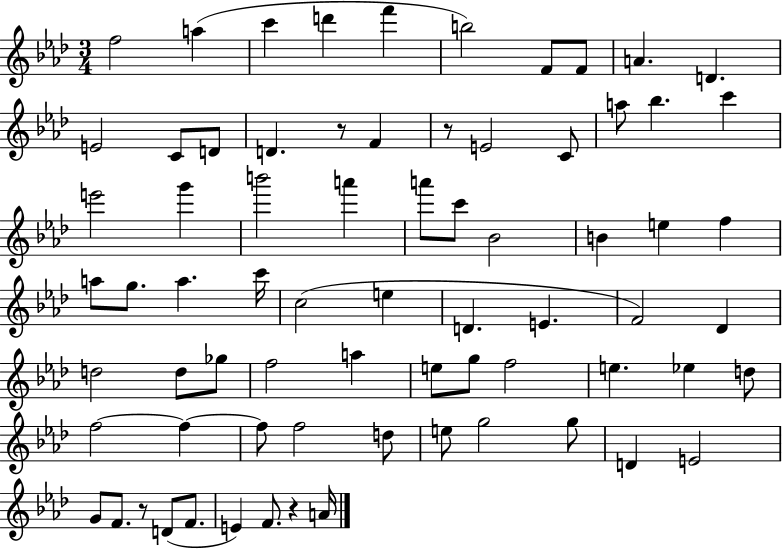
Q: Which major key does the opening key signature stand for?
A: Ab major